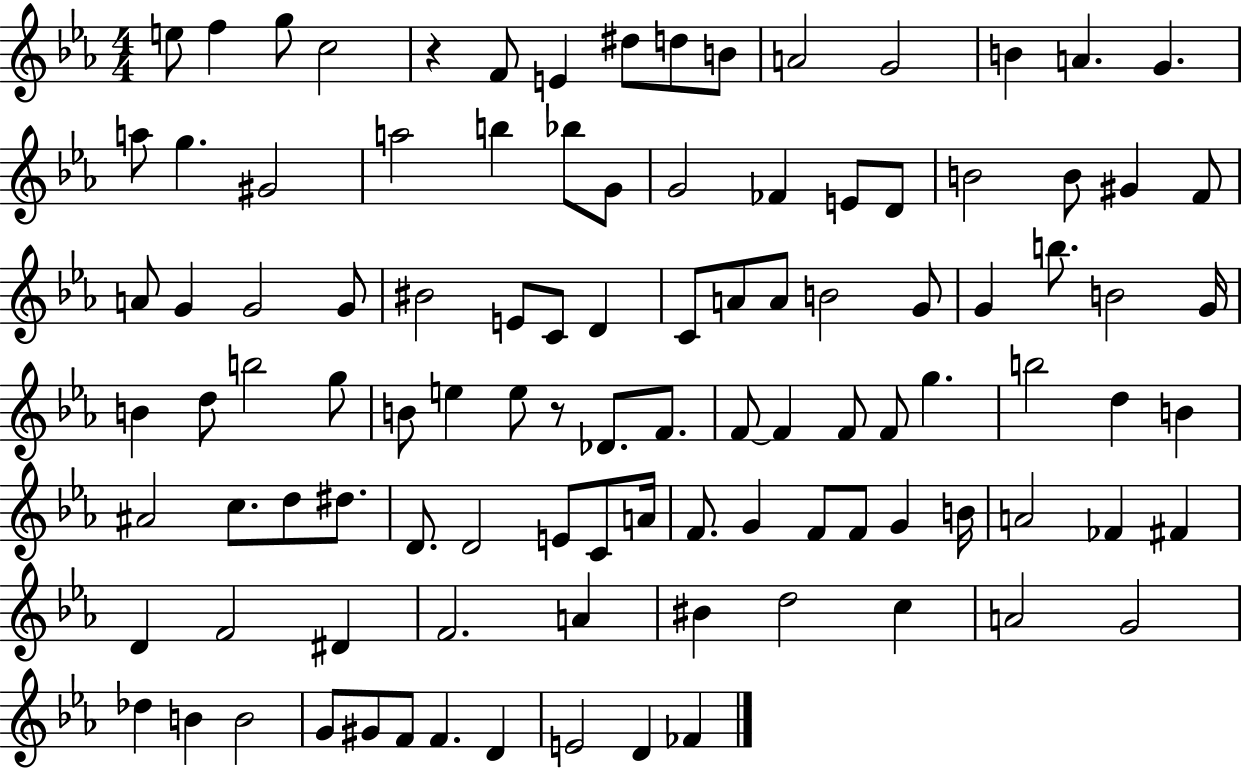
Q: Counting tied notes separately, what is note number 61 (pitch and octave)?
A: B5